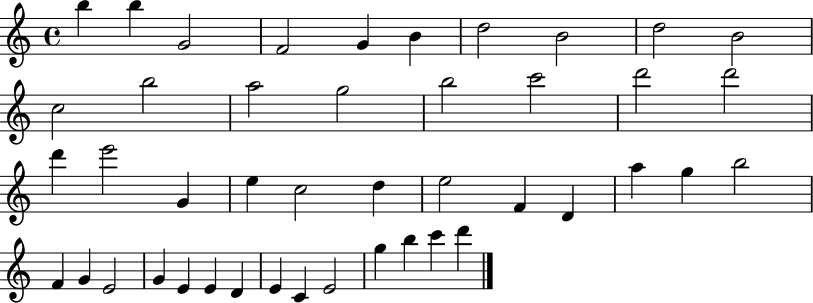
X:1
T:
M:C
L:1/8
K:C
b2 b2 G4 | F4 G2 B2 | d4 B4 | d4 B4 |
c4 b4 | a4 g4 | b4 c'4 | d'4 d'4 |
d'2 e'4 G2 | e2 c4 d2 | e4 F2 D2 | a2 g2 b4 |
F2 G2 E4 | G2 E2 E2 D2 | E2 C2 E4 | g2 b2 c'2 d'2 |]